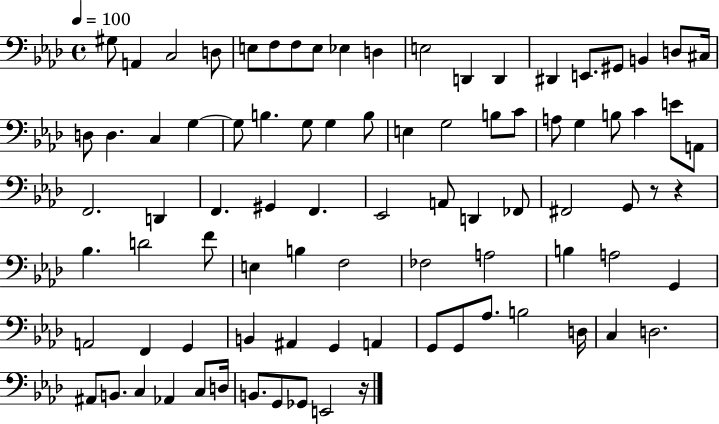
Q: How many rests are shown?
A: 3